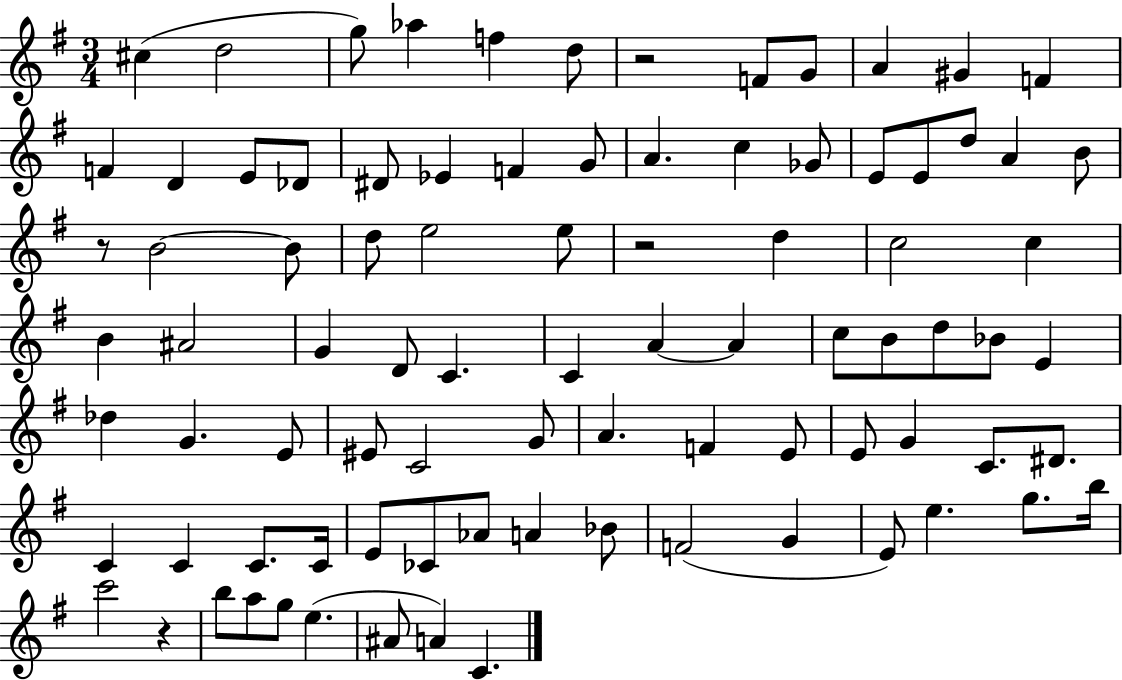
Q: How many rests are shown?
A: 4